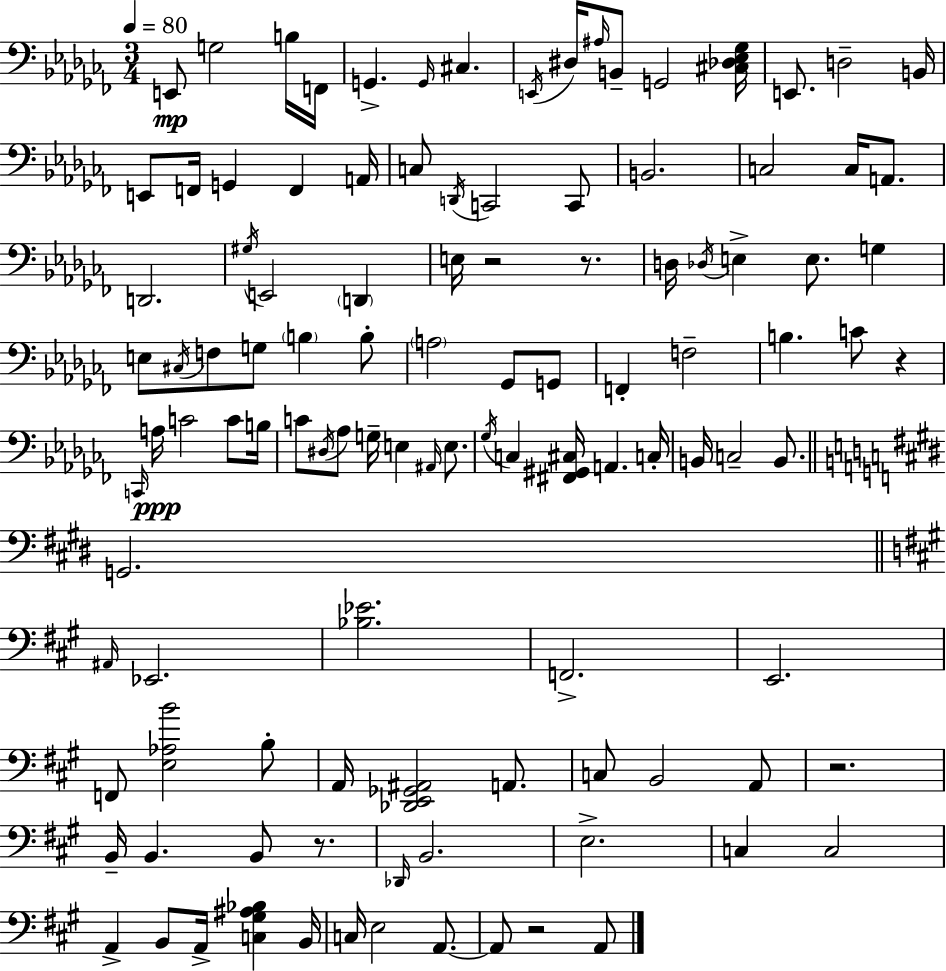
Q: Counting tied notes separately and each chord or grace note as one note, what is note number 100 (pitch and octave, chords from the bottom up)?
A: B2